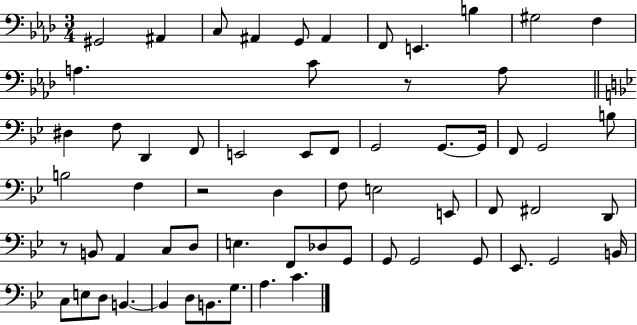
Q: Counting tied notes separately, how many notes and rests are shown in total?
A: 63